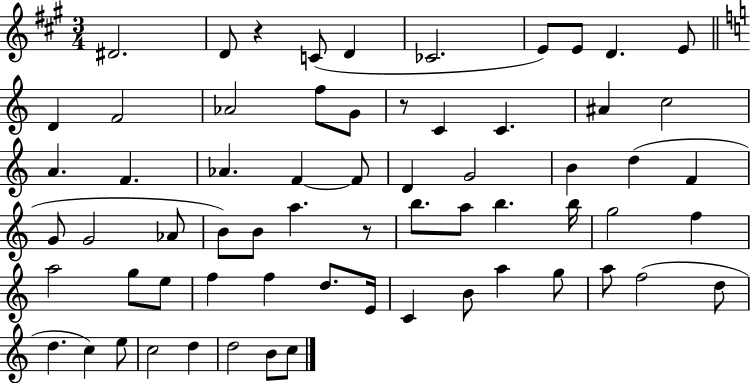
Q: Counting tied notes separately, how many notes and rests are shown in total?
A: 65